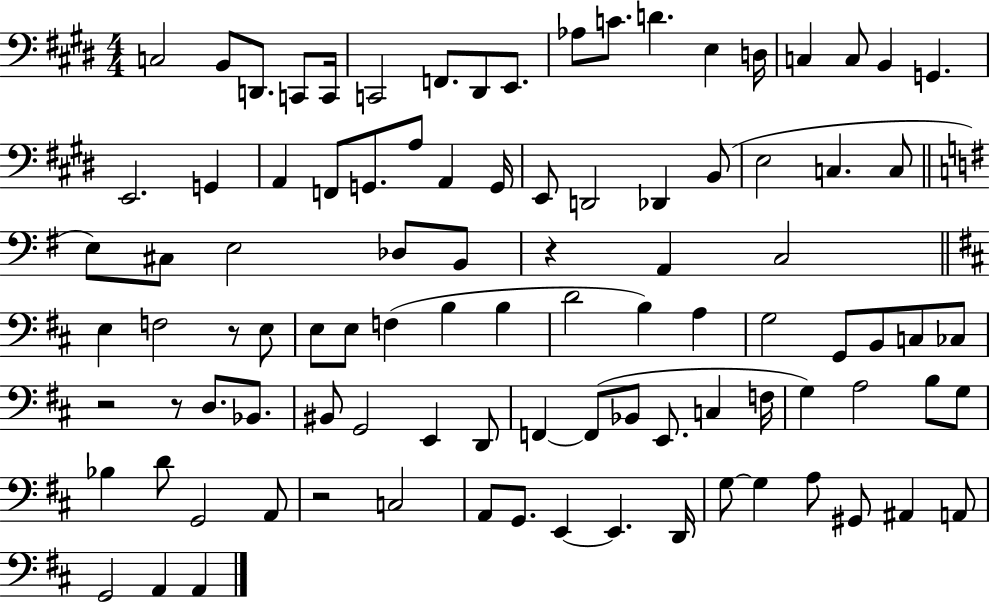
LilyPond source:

{
  \clef bass
  \numericTimeSignature
  \time 4/4
  \key e \major
  c2 b,8 d,8. c,8 c,16 | c,2 f,8. dis,8 e,8. | aes8 c'8. d'4. e4 d16 | c4 c8 b,4 g,4. | \break e,2. g,4 | a,4 f,8 g,8. a8 a,4 g,16 | e,8 d,2 des,4 b,8( | e2 c4. c8 | \break \bar "||" \break \key g \major e8) cis8 e2 des8 b,8 | r4 a,4 c2 | \bar "||" \break \key d \major e4 f2 r8 e8 | e8 e8 f4( b4 b4 | d'2 b4) a4 | g2 g,8 b,8 c8 ces8 | \break r2 r8 d8. bes,8. | bis,8 g,2 e,4 d,8 | f,4~ f,8( bes,8 e,8. c4 f16 | g4) a2 b8 g8 | \break bes4 d'8 g,2 a,8 | r2 c2 | a,8 g,8. e,4~ e,4. d,16 | g8~ g4 a8 gis,8 ais,4 a,8 | \break g,2 a,4 a,4 | \bar "|."
}